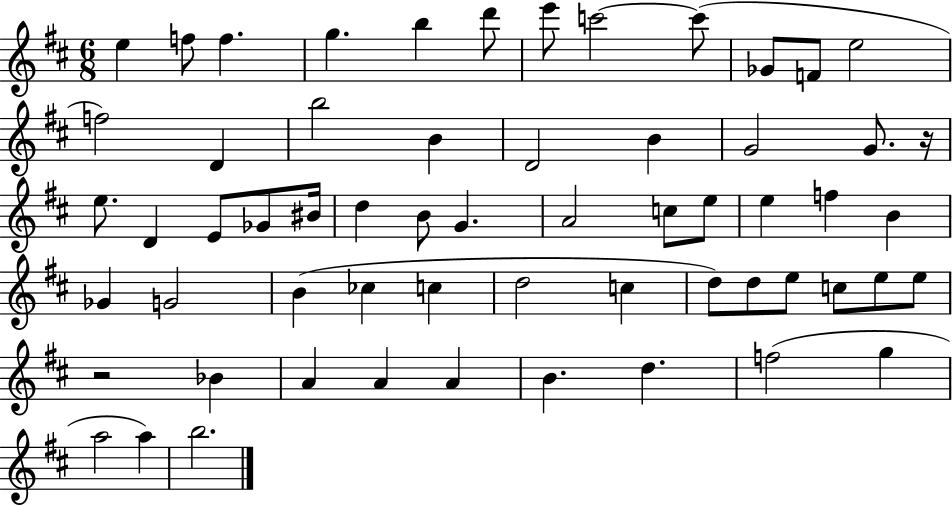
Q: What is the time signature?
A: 6/8